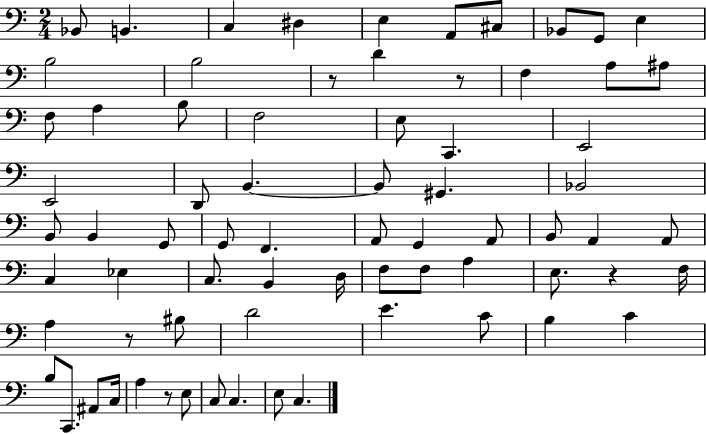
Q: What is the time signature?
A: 2/4